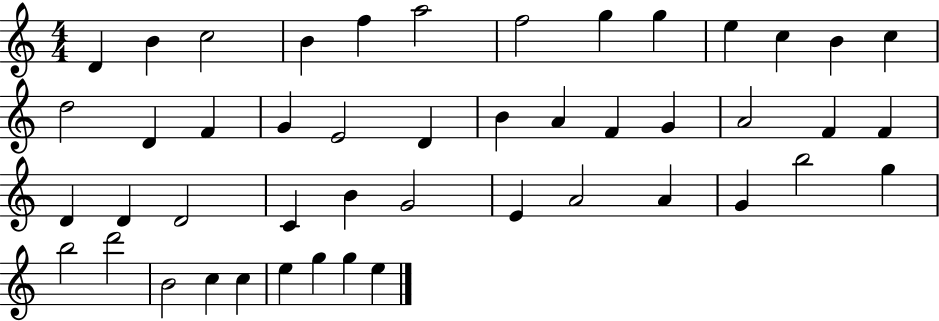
X:1
T:
M:4/4
L:1/8
K:C
D2 B2 c4 | B2 f2 a4 | f4 g2 g2 | e2 c2 B2 c2 |
d4 D2 F2 | G2 E4 D2 | B2 A2 F2 G2 | A4 F2 F2 |
D2 D2 D4 | C2 B2 G4 | E2 A4 A2 | G2 b4 g2 |
b4 d'4 | B4 c2 c2 | e2 g2 g2 e2 |]